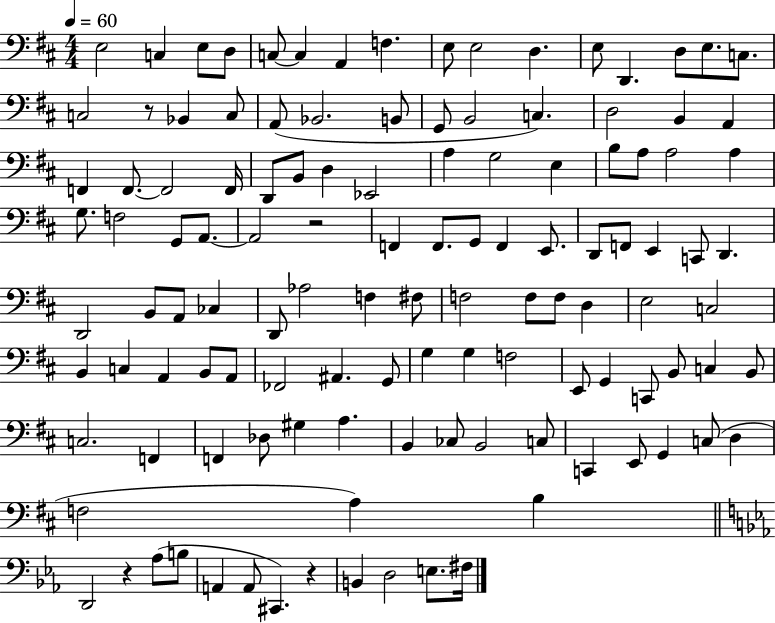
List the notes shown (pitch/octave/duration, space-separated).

E3/h C3/q E3/e D3/e C3/e C3/q A2/q F3/q. E3/e E3/h D3/q. E3/e D2/q. D3/e E3/e. C3/e. C3/h R/e Bb2/q C3/e A2/e Bb2/h. B2/e G2/e B2/h C3/q. D3/h B2/q A2/q F2/q F2/e. F2/h F2/s D2/e B2/e D3/q Eb2/h A3/q G3/h E3/q B3/e A3/e A3/h A3/q G3/e. F3/h G2/e A2/e. A2/h R/h F2/q F2/e. G2/e F2/q E2/e. D2/e F2/e E2/q C2/e D2/q. D2/h B2/e A2/e Cb3/q D2/e Ab3/h F3/q F#3/e F3/h F3/e F3/e D3/q E3/h C3/h B2/q C3/q A2/q B2/e A2/e Fb2/h A#2/q. G2/e G3/q G3/q F3/h E2/e G2/q C2/e B2/e C3/q B2/e C3/h. F2/q F2/q Db3/e G#3/q A3/q. B2/q Cb3/e B2/h C3/e C2/q E2/e G2/q C3/e D3/q F3/h A3/q B3/q D2/h R/q Ab3/e B3/e A2/q A2/e C#2/q. R/q B2/q D3/h E3/e. F#3/s